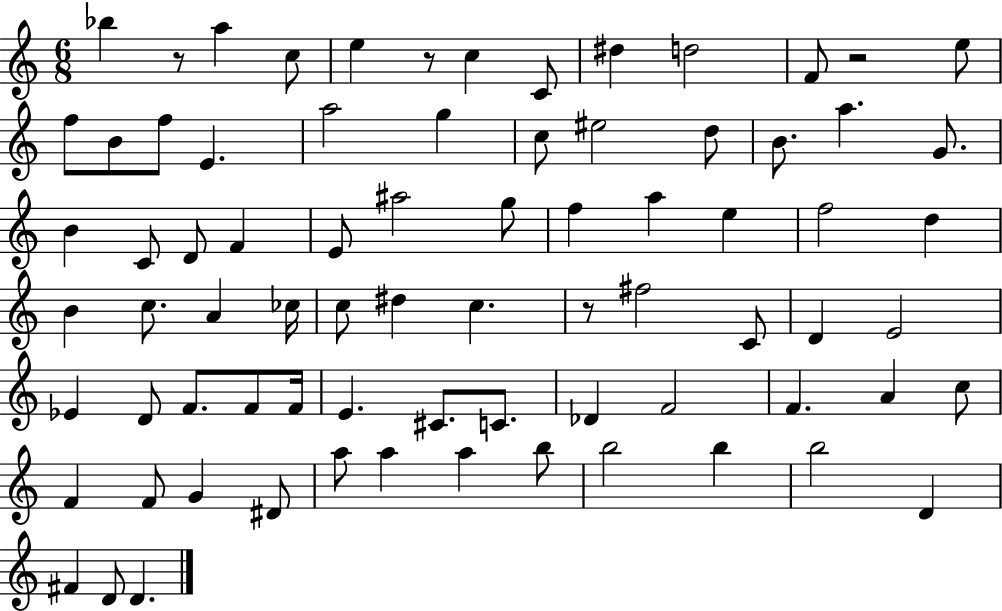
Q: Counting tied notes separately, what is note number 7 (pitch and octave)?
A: D#5